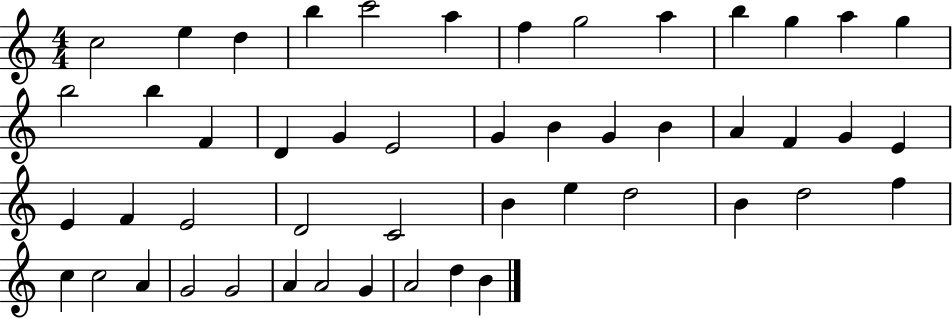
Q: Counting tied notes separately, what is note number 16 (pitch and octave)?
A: F4